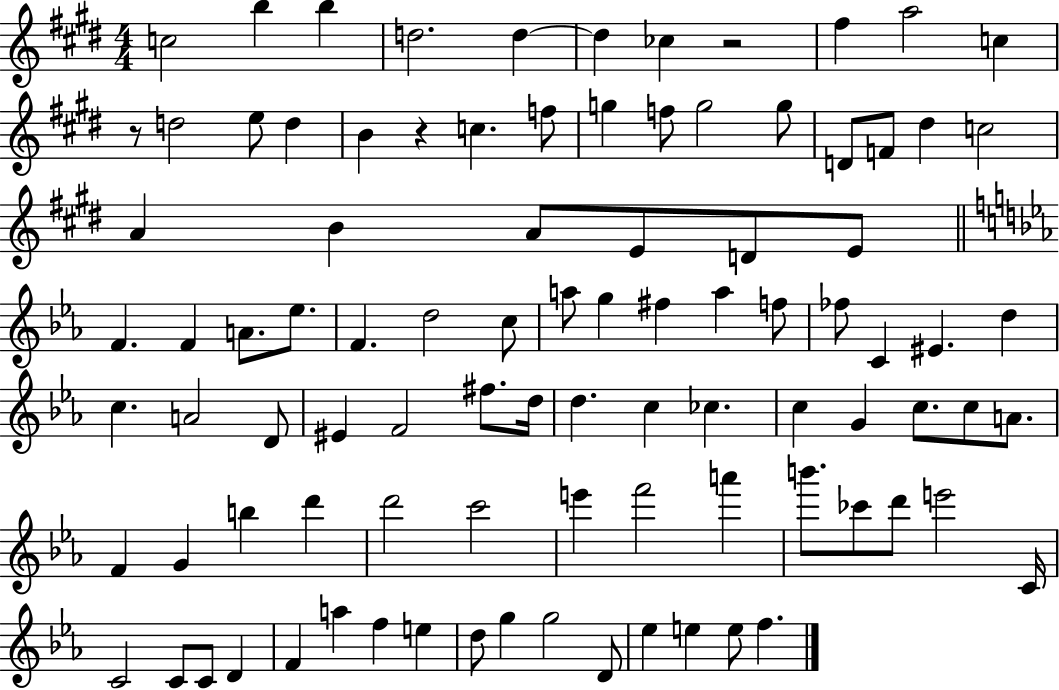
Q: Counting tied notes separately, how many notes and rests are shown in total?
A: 94